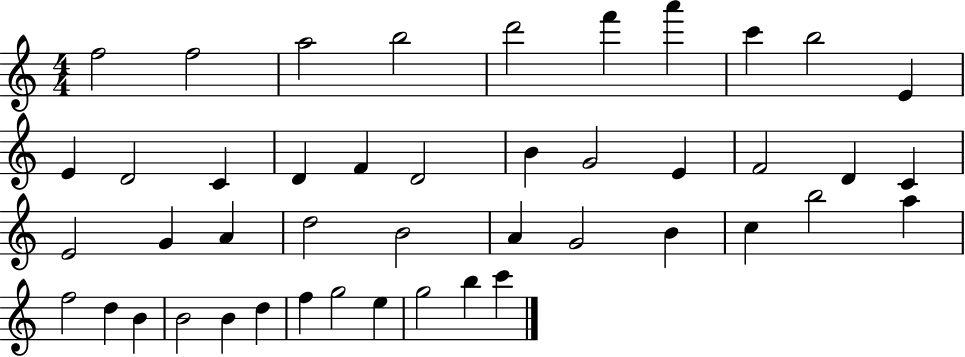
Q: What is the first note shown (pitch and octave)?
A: F5